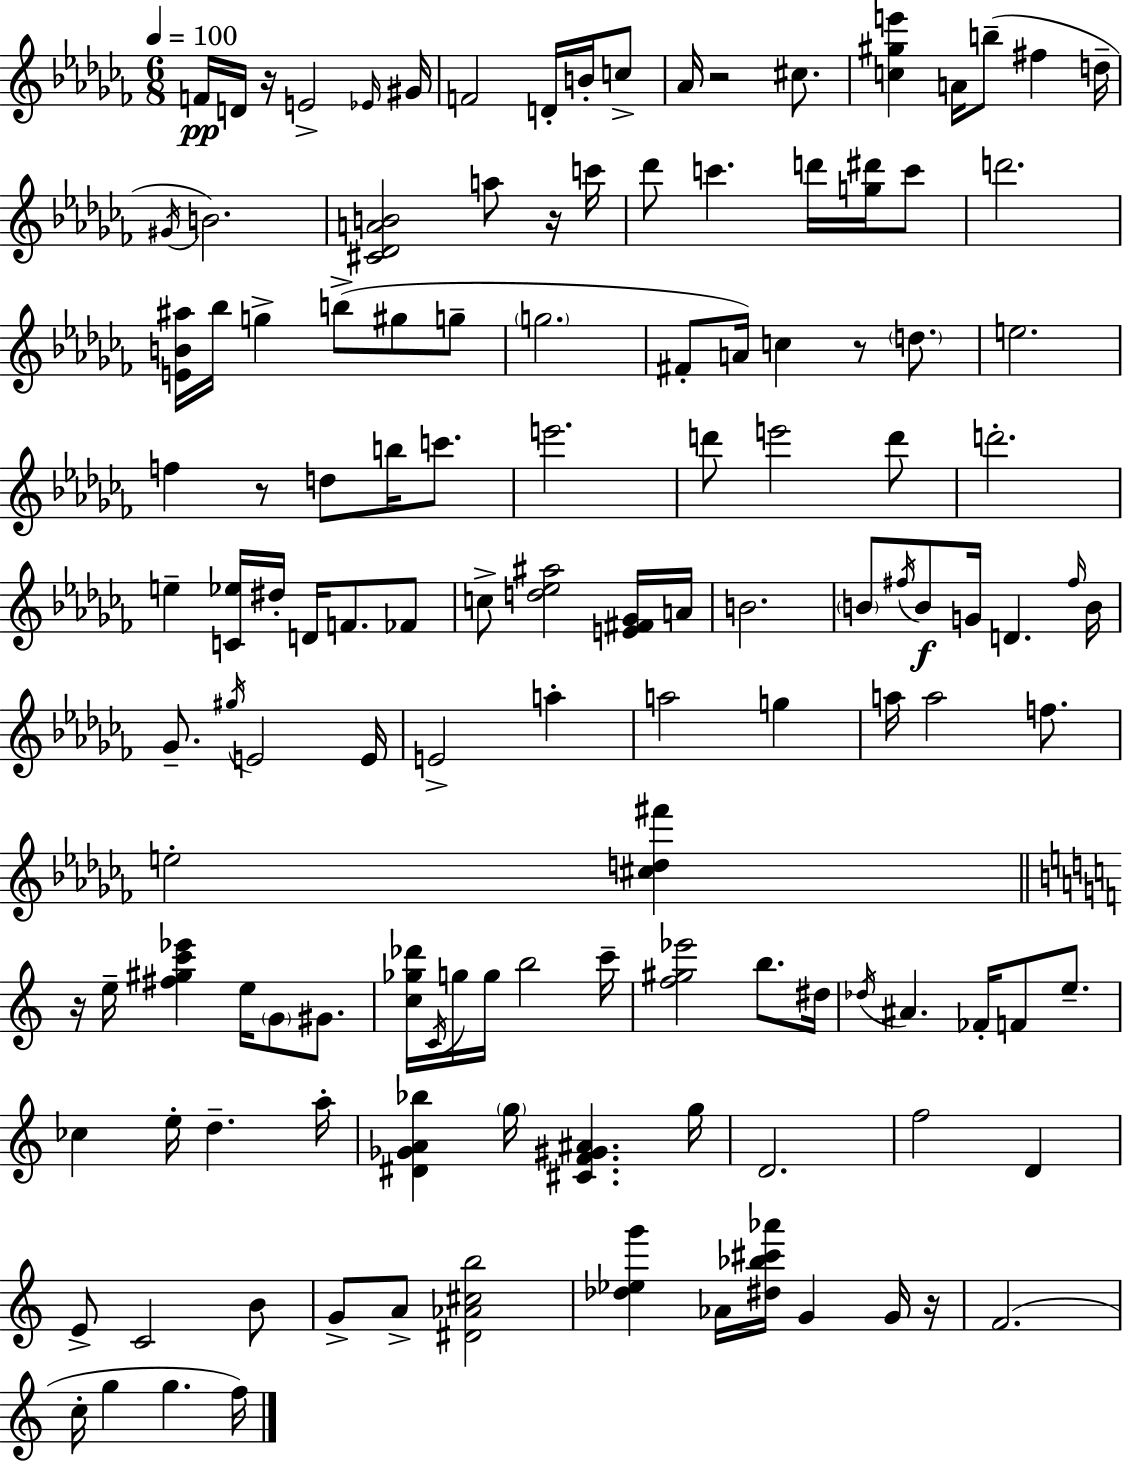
{
  \clef treble
  \numericTimeSignature
  \time 6/8
  \key aes \minor
  \tempo 4 = 100
  f'16\pp d'16 r16 e'2-> \grace { ees'16 } gis'16 | f'2 d'16-. b'16-. c''8-> | aes'16 r2 cis''8. | <c'' gis'' e'''>4 a'16 b''8--( fis''4 d''16-- | \break \acciaccatura { gis'16 }) b'2. | <cis' des' a' b'>2 a''8 r16 c'''16 | des'''8 c'''4. d'''16 <g'' dis'''>16 c'''8 | d'''2. | \break <e' b' ais''>16 bes''16 g''4-> b''8->( gis''8 g''8-- | \parenthesize g''2. | fis'8-. a'16) c''4 r8 \parenthesize d''8. | e''2. | \break f''4 r8 d''8 b''16 c'''8. | e'''2. | d'''8 e'''2 d'''8 | d'''2.-. | \break e''4-- <c' ees''>16 dis''16-. d'16 f'8. fes'8 | c''8-> <d'' ees'' ais''>2 <e' fis' ges'>16 a'16 | b'2. | \parenthesize b'8 \acciaccatura { fis''16 } b'8\f g'16 d'4. \grace { fis''16 } b'16 | \break ges'8.-- \acciaccatura { gis''16 } e'2 e'16 | e'2-> a''4-. | a''2 g''4 | a''16 a''2 f''8. | \break e''2-. <cis'' d'' fis'''>4 | \bar "||" \break \key c \major r16 e''16-- <fis'' gis'' c''' ees'''>4 e''16 \parenthesize g'8 gis'8. | <c'' ges'' des'''>16 \acciaccatura { c'16 } g''16 g''16 b''2 c'''16-- | <f'' gis'' ees'''>2 b''8. dis''16 | \acciaccatura { des''16 } ais'4. fes'16-. f'8 e''8.-- | \break ces''4 e''16-. d''4.-- a''16-. | <dis' ges' a' bes''>4 \parenthesize g''16 <cis' f' gis' ais'>4. g''16 | d'2. | f''2 d'4 | \break e'8-> c'2 b'8 | g'8-> a'8-> <dis' aes' cis'' b''>2 | <des'' ees'' g'''>4 aes'16 <dis'' bes'' cis''' aes'''>16 g'4 g'16 r16 | f'2.( | \break c''16-. g''4 g''4. f''16) | \bar "|."
}